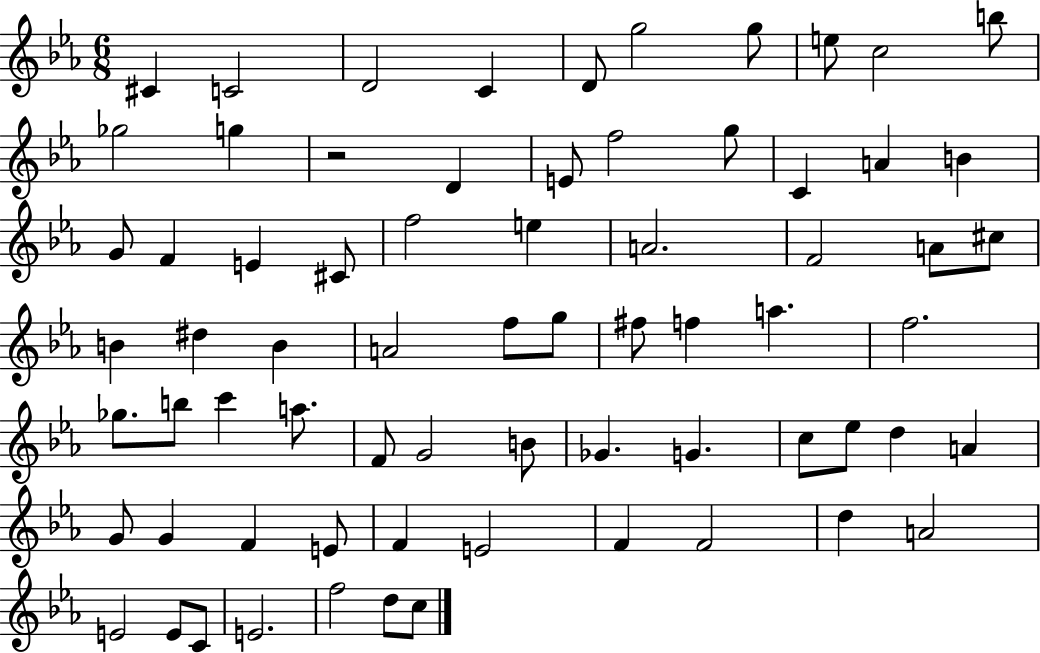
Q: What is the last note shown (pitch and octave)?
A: C5